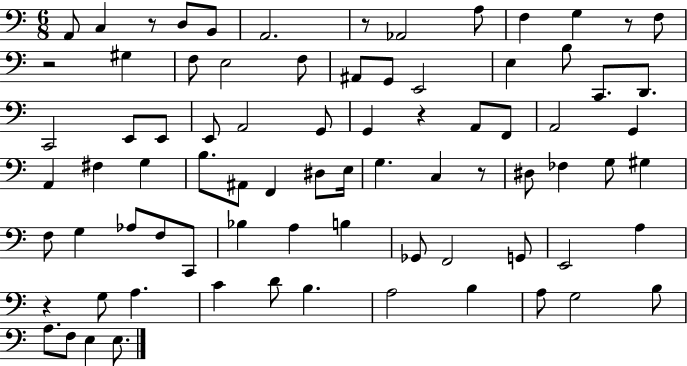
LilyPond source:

{
  \clef bass
  \numericTimeSignature
  \time 6/8
  \key c \major
  a,8 c4 r8 d8 b,8 | a,2. | r8 aes,2 a8 | f4 g4 r8 f8 | \break r2 gis4 | f8 e2 f8 | ais,8 g,8 e,2 | e4 b8 c,8. d,8. | \break c,2 e,8 e,8 | e,8 a,2 g,8 | g,4 r4 a,8 f,8 | a,2 g,4 | \break a,4 fis4 g4 | b8. ais,8 f,4 dis8 e16 | g4. c4 r8 | dis8 fes4 g8 gis4 | \break f8 g4 aes8 f8 c,8 | bes4 a4 b4 | ges,8 f,2 g,8 | e,2 a4 | \break r4 g8 a4. | c'4 d'8 b4. | a2 b4 | a8 g2 b8 | \break a8. f8 e4 e8. | \bar "|."
}